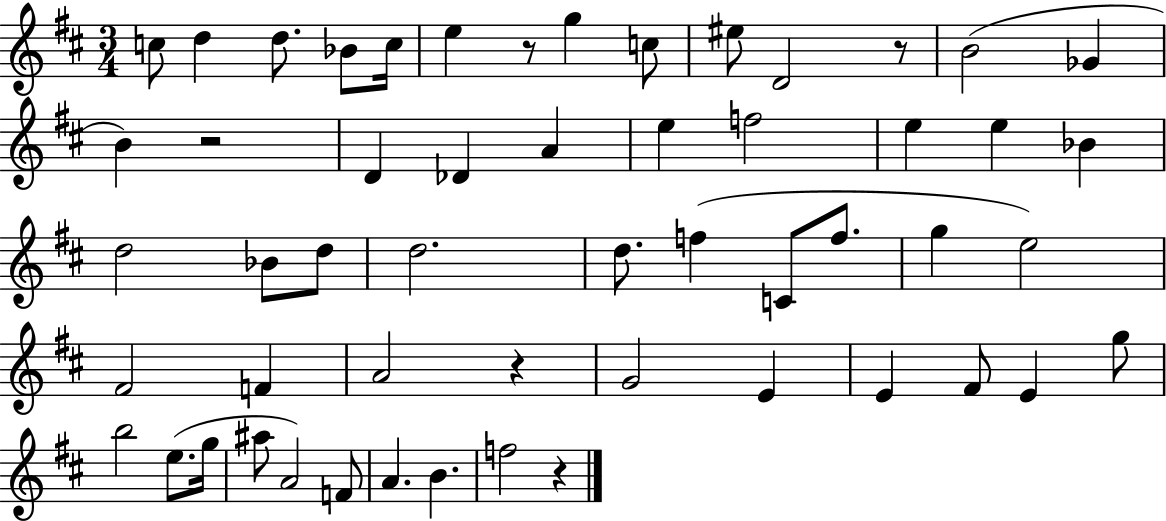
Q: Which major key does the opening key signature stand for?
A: D major